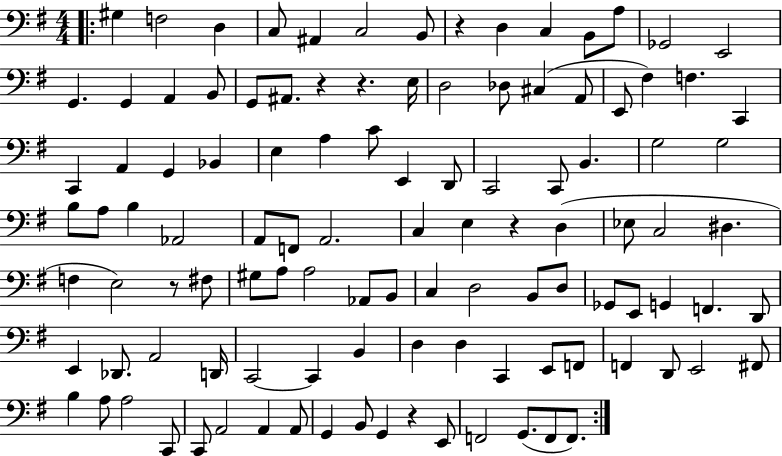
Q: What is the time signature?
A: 4/4